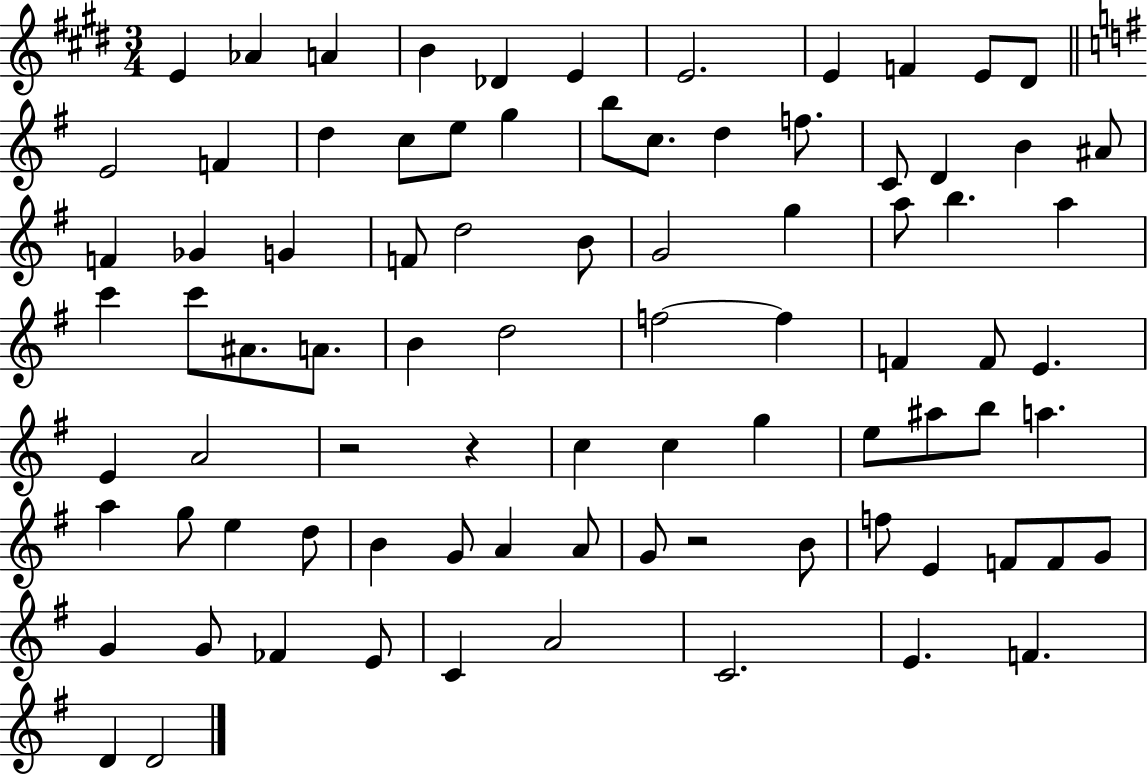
{
  \clef treble
  \numericTimeSignature
  \time 3/4
  \key e \major
  e'4 aes'4 a'4 | b'4 des'4 e'4 | e'2. | e'4 f'4 e'8 dis'8 | \break \bar "||" \break \key g \major e'2 f'4 | d''4 c''8 e''8 g''4 | b''8 c''8. d''4 f''8. | c'8 d'4 b'4 ais'8 | \break f'4 ges'4 g'4 | f'8 d''2 b'8 | g'2 g''4 | a''8 b''4. a''4 | \break c'''4 c'''8 ais'8. a'8. | b'4 d''2 | f''2~ f''4 | f'4 f'8 e'4. | \break e'4 a'2 | r2 r4 | c''4 c''4 g''4 | e''8 ais''8 b''8 a''4. | \break a''4 g''8 e''4 d''8 | b'4 g'8 a'4 a'8 | g'8 r2 b'8 | f''8 e'4 f'8 f'8 g'8 | \break g'4 g'8 fes'4 e'8 | c'4 a'2 | c'2. | e'4. f'4. | \break d'4 d'2 | \bar "|."
}